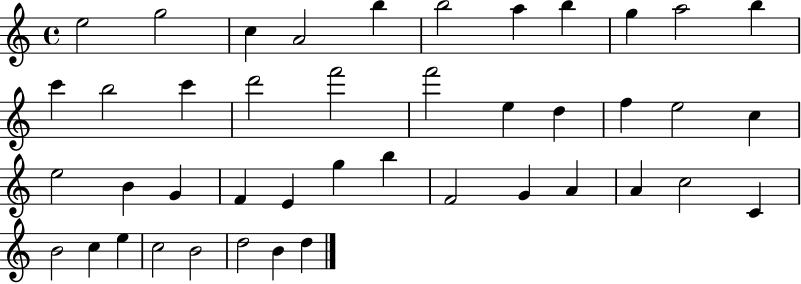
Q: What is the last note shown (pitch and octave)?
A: D5